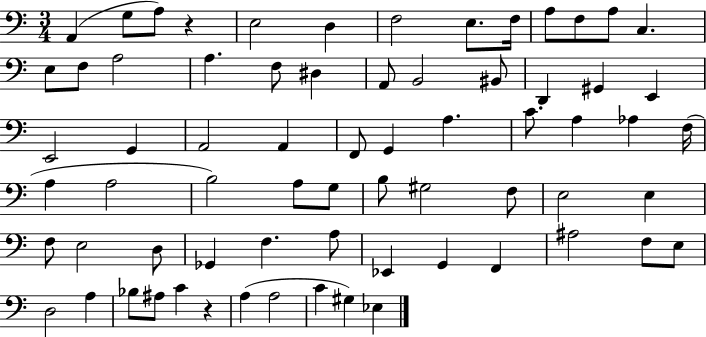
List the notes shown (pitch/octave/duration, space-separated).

A2/q G3/e A3/e R/q E3/h D3/q F3/h E3/e. F3/s A3/e F3/e A3/e C3/q. E3/e F3/e A3/h A3/q. F3/e D#3/q A2/e B2/h B#2/e D2/q G#2/q E2/q E2/h G2/q A2/h A2/q F2/e G2/q A3/q. C4/e. A3/q Ab3/q F3/s A3/q A3/h B3/h A3/e G3/e B3/e G#3/h F3/e E3/h E3/q F3/e E3/h D3/e Gb2/q F3/q. A3/e Eb2/q G2/q F2/q A#3/h F3/e E3/e D3/h A3/q Bb3/e A#3/e C4/q R/q A3/q A3/h C4/q G#3/q Eb3/q